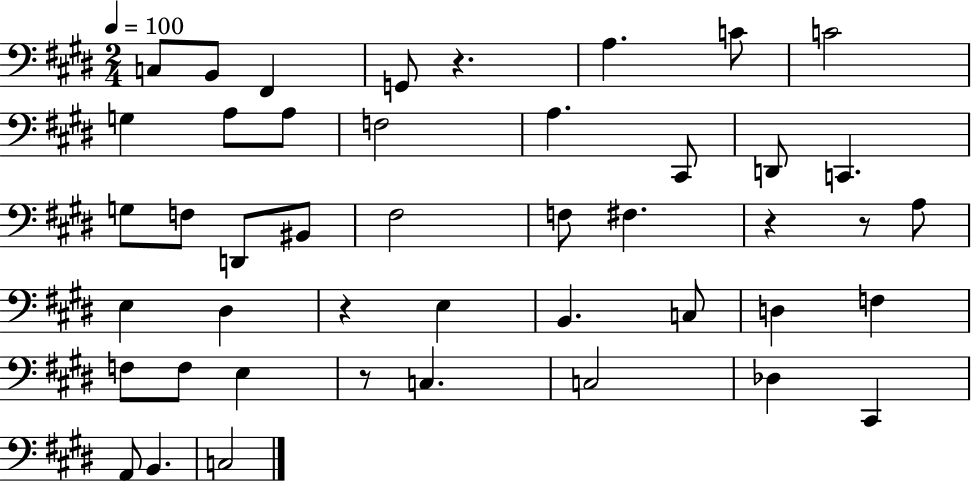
X:1
T:
M:2/4
L:1/8
Q:1/4=100
K:E clef=bass
=C, B,, F,,2 | =G,, z3 | A,3 =C | =C4 |
=G,2 A, A, | =F,4 | A,3 C,, | =D,, =C,,3 |
=G, =F, =D,, ^B,, | F,4 | =F, ^F,3 | z2 z A, |
E,2 D,2 | z2 E,2 | B,,3 =C, | =D,2 =F,2 |
=F, =F, E,2 | z =C,3 | =C,4 | _D,2 C,,2 |
A,, B,,3 | =C,4 |]